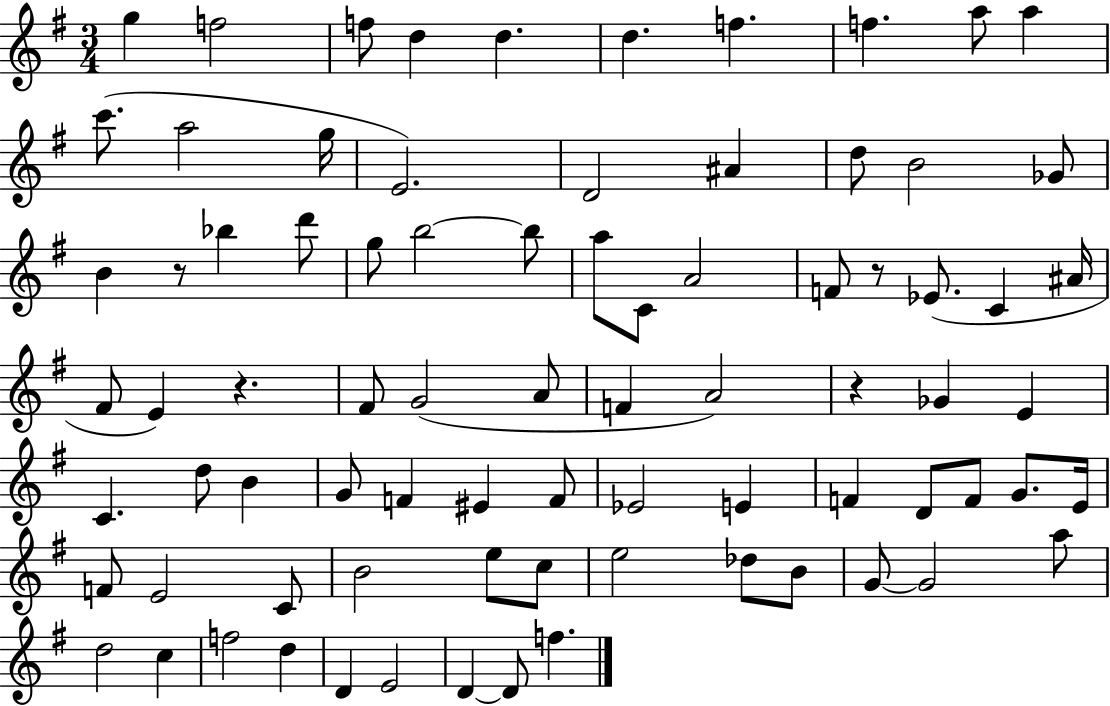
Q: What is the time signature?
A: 3/4